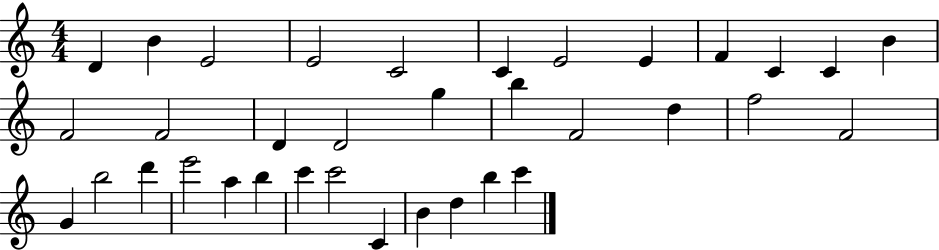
D4/q B4/q E4/h E4/h C4/h C4/q E4/h E4/q F4/q C4/q C4/q B4/q F4/h F4/h D4/q D4/h G5/q B5/q F4/h D5/q F5/h F4/h G4/q B5/h D6/q E6/h A5/q B5/q C6/q C6/h C4/q B4/q D5/q B5/q C6/q